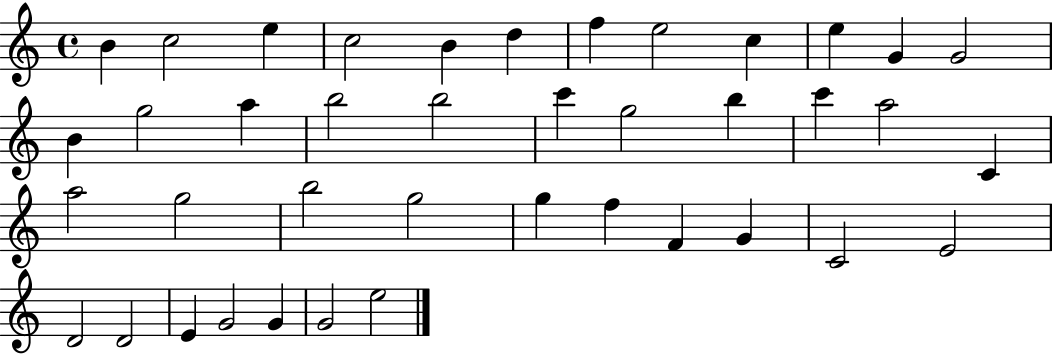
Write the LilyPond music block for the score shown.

{
  \clef treble
  \time 4/4
  \defaultTimeSignature
  \key c \major
  b'4 c''2 e''4 | c''2 b'4 d''4 | f''4 e''2 c''4 | e''4 g'4 g'2 | \break b'4 g''2 a''4 | b''2 b''2 | c'''4 g''2 b''4 | c'''4 a''2 c'4 | \break a''2 g''2 | b''2 g''2 | g''4 f''4 f'4 g'4 | c'2 e'2 | \break d'2 d'2 | e'4 g'2 g'4 | g'2 e''2 | \bar "|."
}